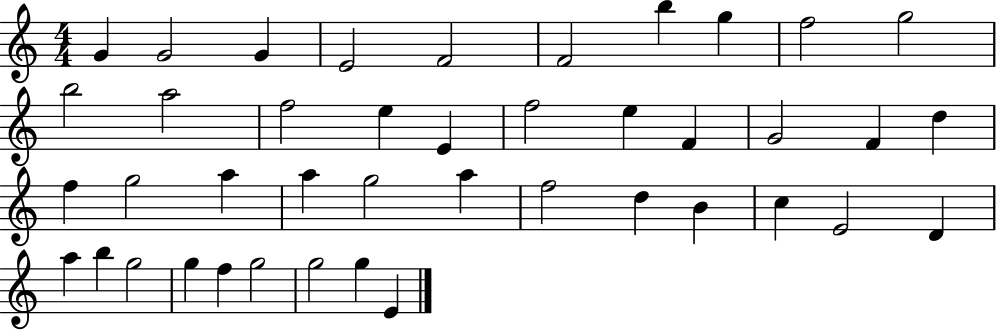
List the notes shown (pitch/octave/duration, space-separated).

G4/q G4/h G4/q E4/h F4/h F4/h B5/q G5/q F5/h G5/h B5/h A5/h F5/h E5/q E4/q F5/h E5/q F4/q G4/h F4/q D5/q F5/q G5/h A5/q A5/q G5/h A5/q F5/h D5/q B4/q C5/q E4/h D4/q A5/q B5/q G5/h G5/q F5/q G5/h G5/h G5/q E4/q